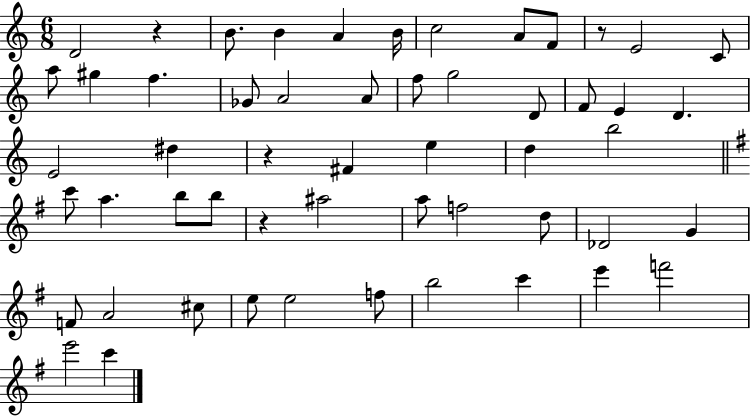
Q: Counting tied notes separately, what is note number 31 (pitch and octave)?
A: B5